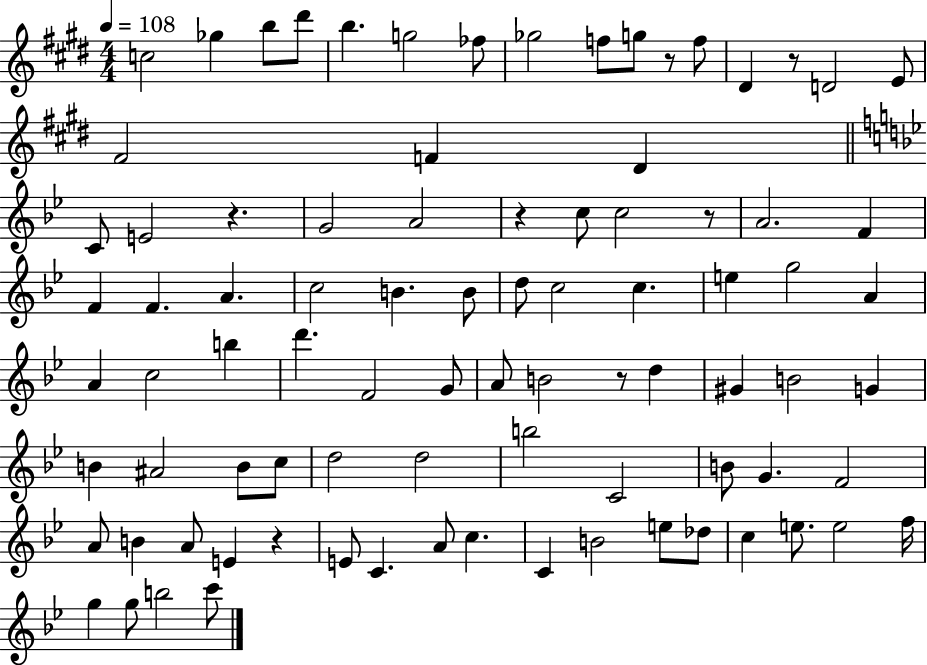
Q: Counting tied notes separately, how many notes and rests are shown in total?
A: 87